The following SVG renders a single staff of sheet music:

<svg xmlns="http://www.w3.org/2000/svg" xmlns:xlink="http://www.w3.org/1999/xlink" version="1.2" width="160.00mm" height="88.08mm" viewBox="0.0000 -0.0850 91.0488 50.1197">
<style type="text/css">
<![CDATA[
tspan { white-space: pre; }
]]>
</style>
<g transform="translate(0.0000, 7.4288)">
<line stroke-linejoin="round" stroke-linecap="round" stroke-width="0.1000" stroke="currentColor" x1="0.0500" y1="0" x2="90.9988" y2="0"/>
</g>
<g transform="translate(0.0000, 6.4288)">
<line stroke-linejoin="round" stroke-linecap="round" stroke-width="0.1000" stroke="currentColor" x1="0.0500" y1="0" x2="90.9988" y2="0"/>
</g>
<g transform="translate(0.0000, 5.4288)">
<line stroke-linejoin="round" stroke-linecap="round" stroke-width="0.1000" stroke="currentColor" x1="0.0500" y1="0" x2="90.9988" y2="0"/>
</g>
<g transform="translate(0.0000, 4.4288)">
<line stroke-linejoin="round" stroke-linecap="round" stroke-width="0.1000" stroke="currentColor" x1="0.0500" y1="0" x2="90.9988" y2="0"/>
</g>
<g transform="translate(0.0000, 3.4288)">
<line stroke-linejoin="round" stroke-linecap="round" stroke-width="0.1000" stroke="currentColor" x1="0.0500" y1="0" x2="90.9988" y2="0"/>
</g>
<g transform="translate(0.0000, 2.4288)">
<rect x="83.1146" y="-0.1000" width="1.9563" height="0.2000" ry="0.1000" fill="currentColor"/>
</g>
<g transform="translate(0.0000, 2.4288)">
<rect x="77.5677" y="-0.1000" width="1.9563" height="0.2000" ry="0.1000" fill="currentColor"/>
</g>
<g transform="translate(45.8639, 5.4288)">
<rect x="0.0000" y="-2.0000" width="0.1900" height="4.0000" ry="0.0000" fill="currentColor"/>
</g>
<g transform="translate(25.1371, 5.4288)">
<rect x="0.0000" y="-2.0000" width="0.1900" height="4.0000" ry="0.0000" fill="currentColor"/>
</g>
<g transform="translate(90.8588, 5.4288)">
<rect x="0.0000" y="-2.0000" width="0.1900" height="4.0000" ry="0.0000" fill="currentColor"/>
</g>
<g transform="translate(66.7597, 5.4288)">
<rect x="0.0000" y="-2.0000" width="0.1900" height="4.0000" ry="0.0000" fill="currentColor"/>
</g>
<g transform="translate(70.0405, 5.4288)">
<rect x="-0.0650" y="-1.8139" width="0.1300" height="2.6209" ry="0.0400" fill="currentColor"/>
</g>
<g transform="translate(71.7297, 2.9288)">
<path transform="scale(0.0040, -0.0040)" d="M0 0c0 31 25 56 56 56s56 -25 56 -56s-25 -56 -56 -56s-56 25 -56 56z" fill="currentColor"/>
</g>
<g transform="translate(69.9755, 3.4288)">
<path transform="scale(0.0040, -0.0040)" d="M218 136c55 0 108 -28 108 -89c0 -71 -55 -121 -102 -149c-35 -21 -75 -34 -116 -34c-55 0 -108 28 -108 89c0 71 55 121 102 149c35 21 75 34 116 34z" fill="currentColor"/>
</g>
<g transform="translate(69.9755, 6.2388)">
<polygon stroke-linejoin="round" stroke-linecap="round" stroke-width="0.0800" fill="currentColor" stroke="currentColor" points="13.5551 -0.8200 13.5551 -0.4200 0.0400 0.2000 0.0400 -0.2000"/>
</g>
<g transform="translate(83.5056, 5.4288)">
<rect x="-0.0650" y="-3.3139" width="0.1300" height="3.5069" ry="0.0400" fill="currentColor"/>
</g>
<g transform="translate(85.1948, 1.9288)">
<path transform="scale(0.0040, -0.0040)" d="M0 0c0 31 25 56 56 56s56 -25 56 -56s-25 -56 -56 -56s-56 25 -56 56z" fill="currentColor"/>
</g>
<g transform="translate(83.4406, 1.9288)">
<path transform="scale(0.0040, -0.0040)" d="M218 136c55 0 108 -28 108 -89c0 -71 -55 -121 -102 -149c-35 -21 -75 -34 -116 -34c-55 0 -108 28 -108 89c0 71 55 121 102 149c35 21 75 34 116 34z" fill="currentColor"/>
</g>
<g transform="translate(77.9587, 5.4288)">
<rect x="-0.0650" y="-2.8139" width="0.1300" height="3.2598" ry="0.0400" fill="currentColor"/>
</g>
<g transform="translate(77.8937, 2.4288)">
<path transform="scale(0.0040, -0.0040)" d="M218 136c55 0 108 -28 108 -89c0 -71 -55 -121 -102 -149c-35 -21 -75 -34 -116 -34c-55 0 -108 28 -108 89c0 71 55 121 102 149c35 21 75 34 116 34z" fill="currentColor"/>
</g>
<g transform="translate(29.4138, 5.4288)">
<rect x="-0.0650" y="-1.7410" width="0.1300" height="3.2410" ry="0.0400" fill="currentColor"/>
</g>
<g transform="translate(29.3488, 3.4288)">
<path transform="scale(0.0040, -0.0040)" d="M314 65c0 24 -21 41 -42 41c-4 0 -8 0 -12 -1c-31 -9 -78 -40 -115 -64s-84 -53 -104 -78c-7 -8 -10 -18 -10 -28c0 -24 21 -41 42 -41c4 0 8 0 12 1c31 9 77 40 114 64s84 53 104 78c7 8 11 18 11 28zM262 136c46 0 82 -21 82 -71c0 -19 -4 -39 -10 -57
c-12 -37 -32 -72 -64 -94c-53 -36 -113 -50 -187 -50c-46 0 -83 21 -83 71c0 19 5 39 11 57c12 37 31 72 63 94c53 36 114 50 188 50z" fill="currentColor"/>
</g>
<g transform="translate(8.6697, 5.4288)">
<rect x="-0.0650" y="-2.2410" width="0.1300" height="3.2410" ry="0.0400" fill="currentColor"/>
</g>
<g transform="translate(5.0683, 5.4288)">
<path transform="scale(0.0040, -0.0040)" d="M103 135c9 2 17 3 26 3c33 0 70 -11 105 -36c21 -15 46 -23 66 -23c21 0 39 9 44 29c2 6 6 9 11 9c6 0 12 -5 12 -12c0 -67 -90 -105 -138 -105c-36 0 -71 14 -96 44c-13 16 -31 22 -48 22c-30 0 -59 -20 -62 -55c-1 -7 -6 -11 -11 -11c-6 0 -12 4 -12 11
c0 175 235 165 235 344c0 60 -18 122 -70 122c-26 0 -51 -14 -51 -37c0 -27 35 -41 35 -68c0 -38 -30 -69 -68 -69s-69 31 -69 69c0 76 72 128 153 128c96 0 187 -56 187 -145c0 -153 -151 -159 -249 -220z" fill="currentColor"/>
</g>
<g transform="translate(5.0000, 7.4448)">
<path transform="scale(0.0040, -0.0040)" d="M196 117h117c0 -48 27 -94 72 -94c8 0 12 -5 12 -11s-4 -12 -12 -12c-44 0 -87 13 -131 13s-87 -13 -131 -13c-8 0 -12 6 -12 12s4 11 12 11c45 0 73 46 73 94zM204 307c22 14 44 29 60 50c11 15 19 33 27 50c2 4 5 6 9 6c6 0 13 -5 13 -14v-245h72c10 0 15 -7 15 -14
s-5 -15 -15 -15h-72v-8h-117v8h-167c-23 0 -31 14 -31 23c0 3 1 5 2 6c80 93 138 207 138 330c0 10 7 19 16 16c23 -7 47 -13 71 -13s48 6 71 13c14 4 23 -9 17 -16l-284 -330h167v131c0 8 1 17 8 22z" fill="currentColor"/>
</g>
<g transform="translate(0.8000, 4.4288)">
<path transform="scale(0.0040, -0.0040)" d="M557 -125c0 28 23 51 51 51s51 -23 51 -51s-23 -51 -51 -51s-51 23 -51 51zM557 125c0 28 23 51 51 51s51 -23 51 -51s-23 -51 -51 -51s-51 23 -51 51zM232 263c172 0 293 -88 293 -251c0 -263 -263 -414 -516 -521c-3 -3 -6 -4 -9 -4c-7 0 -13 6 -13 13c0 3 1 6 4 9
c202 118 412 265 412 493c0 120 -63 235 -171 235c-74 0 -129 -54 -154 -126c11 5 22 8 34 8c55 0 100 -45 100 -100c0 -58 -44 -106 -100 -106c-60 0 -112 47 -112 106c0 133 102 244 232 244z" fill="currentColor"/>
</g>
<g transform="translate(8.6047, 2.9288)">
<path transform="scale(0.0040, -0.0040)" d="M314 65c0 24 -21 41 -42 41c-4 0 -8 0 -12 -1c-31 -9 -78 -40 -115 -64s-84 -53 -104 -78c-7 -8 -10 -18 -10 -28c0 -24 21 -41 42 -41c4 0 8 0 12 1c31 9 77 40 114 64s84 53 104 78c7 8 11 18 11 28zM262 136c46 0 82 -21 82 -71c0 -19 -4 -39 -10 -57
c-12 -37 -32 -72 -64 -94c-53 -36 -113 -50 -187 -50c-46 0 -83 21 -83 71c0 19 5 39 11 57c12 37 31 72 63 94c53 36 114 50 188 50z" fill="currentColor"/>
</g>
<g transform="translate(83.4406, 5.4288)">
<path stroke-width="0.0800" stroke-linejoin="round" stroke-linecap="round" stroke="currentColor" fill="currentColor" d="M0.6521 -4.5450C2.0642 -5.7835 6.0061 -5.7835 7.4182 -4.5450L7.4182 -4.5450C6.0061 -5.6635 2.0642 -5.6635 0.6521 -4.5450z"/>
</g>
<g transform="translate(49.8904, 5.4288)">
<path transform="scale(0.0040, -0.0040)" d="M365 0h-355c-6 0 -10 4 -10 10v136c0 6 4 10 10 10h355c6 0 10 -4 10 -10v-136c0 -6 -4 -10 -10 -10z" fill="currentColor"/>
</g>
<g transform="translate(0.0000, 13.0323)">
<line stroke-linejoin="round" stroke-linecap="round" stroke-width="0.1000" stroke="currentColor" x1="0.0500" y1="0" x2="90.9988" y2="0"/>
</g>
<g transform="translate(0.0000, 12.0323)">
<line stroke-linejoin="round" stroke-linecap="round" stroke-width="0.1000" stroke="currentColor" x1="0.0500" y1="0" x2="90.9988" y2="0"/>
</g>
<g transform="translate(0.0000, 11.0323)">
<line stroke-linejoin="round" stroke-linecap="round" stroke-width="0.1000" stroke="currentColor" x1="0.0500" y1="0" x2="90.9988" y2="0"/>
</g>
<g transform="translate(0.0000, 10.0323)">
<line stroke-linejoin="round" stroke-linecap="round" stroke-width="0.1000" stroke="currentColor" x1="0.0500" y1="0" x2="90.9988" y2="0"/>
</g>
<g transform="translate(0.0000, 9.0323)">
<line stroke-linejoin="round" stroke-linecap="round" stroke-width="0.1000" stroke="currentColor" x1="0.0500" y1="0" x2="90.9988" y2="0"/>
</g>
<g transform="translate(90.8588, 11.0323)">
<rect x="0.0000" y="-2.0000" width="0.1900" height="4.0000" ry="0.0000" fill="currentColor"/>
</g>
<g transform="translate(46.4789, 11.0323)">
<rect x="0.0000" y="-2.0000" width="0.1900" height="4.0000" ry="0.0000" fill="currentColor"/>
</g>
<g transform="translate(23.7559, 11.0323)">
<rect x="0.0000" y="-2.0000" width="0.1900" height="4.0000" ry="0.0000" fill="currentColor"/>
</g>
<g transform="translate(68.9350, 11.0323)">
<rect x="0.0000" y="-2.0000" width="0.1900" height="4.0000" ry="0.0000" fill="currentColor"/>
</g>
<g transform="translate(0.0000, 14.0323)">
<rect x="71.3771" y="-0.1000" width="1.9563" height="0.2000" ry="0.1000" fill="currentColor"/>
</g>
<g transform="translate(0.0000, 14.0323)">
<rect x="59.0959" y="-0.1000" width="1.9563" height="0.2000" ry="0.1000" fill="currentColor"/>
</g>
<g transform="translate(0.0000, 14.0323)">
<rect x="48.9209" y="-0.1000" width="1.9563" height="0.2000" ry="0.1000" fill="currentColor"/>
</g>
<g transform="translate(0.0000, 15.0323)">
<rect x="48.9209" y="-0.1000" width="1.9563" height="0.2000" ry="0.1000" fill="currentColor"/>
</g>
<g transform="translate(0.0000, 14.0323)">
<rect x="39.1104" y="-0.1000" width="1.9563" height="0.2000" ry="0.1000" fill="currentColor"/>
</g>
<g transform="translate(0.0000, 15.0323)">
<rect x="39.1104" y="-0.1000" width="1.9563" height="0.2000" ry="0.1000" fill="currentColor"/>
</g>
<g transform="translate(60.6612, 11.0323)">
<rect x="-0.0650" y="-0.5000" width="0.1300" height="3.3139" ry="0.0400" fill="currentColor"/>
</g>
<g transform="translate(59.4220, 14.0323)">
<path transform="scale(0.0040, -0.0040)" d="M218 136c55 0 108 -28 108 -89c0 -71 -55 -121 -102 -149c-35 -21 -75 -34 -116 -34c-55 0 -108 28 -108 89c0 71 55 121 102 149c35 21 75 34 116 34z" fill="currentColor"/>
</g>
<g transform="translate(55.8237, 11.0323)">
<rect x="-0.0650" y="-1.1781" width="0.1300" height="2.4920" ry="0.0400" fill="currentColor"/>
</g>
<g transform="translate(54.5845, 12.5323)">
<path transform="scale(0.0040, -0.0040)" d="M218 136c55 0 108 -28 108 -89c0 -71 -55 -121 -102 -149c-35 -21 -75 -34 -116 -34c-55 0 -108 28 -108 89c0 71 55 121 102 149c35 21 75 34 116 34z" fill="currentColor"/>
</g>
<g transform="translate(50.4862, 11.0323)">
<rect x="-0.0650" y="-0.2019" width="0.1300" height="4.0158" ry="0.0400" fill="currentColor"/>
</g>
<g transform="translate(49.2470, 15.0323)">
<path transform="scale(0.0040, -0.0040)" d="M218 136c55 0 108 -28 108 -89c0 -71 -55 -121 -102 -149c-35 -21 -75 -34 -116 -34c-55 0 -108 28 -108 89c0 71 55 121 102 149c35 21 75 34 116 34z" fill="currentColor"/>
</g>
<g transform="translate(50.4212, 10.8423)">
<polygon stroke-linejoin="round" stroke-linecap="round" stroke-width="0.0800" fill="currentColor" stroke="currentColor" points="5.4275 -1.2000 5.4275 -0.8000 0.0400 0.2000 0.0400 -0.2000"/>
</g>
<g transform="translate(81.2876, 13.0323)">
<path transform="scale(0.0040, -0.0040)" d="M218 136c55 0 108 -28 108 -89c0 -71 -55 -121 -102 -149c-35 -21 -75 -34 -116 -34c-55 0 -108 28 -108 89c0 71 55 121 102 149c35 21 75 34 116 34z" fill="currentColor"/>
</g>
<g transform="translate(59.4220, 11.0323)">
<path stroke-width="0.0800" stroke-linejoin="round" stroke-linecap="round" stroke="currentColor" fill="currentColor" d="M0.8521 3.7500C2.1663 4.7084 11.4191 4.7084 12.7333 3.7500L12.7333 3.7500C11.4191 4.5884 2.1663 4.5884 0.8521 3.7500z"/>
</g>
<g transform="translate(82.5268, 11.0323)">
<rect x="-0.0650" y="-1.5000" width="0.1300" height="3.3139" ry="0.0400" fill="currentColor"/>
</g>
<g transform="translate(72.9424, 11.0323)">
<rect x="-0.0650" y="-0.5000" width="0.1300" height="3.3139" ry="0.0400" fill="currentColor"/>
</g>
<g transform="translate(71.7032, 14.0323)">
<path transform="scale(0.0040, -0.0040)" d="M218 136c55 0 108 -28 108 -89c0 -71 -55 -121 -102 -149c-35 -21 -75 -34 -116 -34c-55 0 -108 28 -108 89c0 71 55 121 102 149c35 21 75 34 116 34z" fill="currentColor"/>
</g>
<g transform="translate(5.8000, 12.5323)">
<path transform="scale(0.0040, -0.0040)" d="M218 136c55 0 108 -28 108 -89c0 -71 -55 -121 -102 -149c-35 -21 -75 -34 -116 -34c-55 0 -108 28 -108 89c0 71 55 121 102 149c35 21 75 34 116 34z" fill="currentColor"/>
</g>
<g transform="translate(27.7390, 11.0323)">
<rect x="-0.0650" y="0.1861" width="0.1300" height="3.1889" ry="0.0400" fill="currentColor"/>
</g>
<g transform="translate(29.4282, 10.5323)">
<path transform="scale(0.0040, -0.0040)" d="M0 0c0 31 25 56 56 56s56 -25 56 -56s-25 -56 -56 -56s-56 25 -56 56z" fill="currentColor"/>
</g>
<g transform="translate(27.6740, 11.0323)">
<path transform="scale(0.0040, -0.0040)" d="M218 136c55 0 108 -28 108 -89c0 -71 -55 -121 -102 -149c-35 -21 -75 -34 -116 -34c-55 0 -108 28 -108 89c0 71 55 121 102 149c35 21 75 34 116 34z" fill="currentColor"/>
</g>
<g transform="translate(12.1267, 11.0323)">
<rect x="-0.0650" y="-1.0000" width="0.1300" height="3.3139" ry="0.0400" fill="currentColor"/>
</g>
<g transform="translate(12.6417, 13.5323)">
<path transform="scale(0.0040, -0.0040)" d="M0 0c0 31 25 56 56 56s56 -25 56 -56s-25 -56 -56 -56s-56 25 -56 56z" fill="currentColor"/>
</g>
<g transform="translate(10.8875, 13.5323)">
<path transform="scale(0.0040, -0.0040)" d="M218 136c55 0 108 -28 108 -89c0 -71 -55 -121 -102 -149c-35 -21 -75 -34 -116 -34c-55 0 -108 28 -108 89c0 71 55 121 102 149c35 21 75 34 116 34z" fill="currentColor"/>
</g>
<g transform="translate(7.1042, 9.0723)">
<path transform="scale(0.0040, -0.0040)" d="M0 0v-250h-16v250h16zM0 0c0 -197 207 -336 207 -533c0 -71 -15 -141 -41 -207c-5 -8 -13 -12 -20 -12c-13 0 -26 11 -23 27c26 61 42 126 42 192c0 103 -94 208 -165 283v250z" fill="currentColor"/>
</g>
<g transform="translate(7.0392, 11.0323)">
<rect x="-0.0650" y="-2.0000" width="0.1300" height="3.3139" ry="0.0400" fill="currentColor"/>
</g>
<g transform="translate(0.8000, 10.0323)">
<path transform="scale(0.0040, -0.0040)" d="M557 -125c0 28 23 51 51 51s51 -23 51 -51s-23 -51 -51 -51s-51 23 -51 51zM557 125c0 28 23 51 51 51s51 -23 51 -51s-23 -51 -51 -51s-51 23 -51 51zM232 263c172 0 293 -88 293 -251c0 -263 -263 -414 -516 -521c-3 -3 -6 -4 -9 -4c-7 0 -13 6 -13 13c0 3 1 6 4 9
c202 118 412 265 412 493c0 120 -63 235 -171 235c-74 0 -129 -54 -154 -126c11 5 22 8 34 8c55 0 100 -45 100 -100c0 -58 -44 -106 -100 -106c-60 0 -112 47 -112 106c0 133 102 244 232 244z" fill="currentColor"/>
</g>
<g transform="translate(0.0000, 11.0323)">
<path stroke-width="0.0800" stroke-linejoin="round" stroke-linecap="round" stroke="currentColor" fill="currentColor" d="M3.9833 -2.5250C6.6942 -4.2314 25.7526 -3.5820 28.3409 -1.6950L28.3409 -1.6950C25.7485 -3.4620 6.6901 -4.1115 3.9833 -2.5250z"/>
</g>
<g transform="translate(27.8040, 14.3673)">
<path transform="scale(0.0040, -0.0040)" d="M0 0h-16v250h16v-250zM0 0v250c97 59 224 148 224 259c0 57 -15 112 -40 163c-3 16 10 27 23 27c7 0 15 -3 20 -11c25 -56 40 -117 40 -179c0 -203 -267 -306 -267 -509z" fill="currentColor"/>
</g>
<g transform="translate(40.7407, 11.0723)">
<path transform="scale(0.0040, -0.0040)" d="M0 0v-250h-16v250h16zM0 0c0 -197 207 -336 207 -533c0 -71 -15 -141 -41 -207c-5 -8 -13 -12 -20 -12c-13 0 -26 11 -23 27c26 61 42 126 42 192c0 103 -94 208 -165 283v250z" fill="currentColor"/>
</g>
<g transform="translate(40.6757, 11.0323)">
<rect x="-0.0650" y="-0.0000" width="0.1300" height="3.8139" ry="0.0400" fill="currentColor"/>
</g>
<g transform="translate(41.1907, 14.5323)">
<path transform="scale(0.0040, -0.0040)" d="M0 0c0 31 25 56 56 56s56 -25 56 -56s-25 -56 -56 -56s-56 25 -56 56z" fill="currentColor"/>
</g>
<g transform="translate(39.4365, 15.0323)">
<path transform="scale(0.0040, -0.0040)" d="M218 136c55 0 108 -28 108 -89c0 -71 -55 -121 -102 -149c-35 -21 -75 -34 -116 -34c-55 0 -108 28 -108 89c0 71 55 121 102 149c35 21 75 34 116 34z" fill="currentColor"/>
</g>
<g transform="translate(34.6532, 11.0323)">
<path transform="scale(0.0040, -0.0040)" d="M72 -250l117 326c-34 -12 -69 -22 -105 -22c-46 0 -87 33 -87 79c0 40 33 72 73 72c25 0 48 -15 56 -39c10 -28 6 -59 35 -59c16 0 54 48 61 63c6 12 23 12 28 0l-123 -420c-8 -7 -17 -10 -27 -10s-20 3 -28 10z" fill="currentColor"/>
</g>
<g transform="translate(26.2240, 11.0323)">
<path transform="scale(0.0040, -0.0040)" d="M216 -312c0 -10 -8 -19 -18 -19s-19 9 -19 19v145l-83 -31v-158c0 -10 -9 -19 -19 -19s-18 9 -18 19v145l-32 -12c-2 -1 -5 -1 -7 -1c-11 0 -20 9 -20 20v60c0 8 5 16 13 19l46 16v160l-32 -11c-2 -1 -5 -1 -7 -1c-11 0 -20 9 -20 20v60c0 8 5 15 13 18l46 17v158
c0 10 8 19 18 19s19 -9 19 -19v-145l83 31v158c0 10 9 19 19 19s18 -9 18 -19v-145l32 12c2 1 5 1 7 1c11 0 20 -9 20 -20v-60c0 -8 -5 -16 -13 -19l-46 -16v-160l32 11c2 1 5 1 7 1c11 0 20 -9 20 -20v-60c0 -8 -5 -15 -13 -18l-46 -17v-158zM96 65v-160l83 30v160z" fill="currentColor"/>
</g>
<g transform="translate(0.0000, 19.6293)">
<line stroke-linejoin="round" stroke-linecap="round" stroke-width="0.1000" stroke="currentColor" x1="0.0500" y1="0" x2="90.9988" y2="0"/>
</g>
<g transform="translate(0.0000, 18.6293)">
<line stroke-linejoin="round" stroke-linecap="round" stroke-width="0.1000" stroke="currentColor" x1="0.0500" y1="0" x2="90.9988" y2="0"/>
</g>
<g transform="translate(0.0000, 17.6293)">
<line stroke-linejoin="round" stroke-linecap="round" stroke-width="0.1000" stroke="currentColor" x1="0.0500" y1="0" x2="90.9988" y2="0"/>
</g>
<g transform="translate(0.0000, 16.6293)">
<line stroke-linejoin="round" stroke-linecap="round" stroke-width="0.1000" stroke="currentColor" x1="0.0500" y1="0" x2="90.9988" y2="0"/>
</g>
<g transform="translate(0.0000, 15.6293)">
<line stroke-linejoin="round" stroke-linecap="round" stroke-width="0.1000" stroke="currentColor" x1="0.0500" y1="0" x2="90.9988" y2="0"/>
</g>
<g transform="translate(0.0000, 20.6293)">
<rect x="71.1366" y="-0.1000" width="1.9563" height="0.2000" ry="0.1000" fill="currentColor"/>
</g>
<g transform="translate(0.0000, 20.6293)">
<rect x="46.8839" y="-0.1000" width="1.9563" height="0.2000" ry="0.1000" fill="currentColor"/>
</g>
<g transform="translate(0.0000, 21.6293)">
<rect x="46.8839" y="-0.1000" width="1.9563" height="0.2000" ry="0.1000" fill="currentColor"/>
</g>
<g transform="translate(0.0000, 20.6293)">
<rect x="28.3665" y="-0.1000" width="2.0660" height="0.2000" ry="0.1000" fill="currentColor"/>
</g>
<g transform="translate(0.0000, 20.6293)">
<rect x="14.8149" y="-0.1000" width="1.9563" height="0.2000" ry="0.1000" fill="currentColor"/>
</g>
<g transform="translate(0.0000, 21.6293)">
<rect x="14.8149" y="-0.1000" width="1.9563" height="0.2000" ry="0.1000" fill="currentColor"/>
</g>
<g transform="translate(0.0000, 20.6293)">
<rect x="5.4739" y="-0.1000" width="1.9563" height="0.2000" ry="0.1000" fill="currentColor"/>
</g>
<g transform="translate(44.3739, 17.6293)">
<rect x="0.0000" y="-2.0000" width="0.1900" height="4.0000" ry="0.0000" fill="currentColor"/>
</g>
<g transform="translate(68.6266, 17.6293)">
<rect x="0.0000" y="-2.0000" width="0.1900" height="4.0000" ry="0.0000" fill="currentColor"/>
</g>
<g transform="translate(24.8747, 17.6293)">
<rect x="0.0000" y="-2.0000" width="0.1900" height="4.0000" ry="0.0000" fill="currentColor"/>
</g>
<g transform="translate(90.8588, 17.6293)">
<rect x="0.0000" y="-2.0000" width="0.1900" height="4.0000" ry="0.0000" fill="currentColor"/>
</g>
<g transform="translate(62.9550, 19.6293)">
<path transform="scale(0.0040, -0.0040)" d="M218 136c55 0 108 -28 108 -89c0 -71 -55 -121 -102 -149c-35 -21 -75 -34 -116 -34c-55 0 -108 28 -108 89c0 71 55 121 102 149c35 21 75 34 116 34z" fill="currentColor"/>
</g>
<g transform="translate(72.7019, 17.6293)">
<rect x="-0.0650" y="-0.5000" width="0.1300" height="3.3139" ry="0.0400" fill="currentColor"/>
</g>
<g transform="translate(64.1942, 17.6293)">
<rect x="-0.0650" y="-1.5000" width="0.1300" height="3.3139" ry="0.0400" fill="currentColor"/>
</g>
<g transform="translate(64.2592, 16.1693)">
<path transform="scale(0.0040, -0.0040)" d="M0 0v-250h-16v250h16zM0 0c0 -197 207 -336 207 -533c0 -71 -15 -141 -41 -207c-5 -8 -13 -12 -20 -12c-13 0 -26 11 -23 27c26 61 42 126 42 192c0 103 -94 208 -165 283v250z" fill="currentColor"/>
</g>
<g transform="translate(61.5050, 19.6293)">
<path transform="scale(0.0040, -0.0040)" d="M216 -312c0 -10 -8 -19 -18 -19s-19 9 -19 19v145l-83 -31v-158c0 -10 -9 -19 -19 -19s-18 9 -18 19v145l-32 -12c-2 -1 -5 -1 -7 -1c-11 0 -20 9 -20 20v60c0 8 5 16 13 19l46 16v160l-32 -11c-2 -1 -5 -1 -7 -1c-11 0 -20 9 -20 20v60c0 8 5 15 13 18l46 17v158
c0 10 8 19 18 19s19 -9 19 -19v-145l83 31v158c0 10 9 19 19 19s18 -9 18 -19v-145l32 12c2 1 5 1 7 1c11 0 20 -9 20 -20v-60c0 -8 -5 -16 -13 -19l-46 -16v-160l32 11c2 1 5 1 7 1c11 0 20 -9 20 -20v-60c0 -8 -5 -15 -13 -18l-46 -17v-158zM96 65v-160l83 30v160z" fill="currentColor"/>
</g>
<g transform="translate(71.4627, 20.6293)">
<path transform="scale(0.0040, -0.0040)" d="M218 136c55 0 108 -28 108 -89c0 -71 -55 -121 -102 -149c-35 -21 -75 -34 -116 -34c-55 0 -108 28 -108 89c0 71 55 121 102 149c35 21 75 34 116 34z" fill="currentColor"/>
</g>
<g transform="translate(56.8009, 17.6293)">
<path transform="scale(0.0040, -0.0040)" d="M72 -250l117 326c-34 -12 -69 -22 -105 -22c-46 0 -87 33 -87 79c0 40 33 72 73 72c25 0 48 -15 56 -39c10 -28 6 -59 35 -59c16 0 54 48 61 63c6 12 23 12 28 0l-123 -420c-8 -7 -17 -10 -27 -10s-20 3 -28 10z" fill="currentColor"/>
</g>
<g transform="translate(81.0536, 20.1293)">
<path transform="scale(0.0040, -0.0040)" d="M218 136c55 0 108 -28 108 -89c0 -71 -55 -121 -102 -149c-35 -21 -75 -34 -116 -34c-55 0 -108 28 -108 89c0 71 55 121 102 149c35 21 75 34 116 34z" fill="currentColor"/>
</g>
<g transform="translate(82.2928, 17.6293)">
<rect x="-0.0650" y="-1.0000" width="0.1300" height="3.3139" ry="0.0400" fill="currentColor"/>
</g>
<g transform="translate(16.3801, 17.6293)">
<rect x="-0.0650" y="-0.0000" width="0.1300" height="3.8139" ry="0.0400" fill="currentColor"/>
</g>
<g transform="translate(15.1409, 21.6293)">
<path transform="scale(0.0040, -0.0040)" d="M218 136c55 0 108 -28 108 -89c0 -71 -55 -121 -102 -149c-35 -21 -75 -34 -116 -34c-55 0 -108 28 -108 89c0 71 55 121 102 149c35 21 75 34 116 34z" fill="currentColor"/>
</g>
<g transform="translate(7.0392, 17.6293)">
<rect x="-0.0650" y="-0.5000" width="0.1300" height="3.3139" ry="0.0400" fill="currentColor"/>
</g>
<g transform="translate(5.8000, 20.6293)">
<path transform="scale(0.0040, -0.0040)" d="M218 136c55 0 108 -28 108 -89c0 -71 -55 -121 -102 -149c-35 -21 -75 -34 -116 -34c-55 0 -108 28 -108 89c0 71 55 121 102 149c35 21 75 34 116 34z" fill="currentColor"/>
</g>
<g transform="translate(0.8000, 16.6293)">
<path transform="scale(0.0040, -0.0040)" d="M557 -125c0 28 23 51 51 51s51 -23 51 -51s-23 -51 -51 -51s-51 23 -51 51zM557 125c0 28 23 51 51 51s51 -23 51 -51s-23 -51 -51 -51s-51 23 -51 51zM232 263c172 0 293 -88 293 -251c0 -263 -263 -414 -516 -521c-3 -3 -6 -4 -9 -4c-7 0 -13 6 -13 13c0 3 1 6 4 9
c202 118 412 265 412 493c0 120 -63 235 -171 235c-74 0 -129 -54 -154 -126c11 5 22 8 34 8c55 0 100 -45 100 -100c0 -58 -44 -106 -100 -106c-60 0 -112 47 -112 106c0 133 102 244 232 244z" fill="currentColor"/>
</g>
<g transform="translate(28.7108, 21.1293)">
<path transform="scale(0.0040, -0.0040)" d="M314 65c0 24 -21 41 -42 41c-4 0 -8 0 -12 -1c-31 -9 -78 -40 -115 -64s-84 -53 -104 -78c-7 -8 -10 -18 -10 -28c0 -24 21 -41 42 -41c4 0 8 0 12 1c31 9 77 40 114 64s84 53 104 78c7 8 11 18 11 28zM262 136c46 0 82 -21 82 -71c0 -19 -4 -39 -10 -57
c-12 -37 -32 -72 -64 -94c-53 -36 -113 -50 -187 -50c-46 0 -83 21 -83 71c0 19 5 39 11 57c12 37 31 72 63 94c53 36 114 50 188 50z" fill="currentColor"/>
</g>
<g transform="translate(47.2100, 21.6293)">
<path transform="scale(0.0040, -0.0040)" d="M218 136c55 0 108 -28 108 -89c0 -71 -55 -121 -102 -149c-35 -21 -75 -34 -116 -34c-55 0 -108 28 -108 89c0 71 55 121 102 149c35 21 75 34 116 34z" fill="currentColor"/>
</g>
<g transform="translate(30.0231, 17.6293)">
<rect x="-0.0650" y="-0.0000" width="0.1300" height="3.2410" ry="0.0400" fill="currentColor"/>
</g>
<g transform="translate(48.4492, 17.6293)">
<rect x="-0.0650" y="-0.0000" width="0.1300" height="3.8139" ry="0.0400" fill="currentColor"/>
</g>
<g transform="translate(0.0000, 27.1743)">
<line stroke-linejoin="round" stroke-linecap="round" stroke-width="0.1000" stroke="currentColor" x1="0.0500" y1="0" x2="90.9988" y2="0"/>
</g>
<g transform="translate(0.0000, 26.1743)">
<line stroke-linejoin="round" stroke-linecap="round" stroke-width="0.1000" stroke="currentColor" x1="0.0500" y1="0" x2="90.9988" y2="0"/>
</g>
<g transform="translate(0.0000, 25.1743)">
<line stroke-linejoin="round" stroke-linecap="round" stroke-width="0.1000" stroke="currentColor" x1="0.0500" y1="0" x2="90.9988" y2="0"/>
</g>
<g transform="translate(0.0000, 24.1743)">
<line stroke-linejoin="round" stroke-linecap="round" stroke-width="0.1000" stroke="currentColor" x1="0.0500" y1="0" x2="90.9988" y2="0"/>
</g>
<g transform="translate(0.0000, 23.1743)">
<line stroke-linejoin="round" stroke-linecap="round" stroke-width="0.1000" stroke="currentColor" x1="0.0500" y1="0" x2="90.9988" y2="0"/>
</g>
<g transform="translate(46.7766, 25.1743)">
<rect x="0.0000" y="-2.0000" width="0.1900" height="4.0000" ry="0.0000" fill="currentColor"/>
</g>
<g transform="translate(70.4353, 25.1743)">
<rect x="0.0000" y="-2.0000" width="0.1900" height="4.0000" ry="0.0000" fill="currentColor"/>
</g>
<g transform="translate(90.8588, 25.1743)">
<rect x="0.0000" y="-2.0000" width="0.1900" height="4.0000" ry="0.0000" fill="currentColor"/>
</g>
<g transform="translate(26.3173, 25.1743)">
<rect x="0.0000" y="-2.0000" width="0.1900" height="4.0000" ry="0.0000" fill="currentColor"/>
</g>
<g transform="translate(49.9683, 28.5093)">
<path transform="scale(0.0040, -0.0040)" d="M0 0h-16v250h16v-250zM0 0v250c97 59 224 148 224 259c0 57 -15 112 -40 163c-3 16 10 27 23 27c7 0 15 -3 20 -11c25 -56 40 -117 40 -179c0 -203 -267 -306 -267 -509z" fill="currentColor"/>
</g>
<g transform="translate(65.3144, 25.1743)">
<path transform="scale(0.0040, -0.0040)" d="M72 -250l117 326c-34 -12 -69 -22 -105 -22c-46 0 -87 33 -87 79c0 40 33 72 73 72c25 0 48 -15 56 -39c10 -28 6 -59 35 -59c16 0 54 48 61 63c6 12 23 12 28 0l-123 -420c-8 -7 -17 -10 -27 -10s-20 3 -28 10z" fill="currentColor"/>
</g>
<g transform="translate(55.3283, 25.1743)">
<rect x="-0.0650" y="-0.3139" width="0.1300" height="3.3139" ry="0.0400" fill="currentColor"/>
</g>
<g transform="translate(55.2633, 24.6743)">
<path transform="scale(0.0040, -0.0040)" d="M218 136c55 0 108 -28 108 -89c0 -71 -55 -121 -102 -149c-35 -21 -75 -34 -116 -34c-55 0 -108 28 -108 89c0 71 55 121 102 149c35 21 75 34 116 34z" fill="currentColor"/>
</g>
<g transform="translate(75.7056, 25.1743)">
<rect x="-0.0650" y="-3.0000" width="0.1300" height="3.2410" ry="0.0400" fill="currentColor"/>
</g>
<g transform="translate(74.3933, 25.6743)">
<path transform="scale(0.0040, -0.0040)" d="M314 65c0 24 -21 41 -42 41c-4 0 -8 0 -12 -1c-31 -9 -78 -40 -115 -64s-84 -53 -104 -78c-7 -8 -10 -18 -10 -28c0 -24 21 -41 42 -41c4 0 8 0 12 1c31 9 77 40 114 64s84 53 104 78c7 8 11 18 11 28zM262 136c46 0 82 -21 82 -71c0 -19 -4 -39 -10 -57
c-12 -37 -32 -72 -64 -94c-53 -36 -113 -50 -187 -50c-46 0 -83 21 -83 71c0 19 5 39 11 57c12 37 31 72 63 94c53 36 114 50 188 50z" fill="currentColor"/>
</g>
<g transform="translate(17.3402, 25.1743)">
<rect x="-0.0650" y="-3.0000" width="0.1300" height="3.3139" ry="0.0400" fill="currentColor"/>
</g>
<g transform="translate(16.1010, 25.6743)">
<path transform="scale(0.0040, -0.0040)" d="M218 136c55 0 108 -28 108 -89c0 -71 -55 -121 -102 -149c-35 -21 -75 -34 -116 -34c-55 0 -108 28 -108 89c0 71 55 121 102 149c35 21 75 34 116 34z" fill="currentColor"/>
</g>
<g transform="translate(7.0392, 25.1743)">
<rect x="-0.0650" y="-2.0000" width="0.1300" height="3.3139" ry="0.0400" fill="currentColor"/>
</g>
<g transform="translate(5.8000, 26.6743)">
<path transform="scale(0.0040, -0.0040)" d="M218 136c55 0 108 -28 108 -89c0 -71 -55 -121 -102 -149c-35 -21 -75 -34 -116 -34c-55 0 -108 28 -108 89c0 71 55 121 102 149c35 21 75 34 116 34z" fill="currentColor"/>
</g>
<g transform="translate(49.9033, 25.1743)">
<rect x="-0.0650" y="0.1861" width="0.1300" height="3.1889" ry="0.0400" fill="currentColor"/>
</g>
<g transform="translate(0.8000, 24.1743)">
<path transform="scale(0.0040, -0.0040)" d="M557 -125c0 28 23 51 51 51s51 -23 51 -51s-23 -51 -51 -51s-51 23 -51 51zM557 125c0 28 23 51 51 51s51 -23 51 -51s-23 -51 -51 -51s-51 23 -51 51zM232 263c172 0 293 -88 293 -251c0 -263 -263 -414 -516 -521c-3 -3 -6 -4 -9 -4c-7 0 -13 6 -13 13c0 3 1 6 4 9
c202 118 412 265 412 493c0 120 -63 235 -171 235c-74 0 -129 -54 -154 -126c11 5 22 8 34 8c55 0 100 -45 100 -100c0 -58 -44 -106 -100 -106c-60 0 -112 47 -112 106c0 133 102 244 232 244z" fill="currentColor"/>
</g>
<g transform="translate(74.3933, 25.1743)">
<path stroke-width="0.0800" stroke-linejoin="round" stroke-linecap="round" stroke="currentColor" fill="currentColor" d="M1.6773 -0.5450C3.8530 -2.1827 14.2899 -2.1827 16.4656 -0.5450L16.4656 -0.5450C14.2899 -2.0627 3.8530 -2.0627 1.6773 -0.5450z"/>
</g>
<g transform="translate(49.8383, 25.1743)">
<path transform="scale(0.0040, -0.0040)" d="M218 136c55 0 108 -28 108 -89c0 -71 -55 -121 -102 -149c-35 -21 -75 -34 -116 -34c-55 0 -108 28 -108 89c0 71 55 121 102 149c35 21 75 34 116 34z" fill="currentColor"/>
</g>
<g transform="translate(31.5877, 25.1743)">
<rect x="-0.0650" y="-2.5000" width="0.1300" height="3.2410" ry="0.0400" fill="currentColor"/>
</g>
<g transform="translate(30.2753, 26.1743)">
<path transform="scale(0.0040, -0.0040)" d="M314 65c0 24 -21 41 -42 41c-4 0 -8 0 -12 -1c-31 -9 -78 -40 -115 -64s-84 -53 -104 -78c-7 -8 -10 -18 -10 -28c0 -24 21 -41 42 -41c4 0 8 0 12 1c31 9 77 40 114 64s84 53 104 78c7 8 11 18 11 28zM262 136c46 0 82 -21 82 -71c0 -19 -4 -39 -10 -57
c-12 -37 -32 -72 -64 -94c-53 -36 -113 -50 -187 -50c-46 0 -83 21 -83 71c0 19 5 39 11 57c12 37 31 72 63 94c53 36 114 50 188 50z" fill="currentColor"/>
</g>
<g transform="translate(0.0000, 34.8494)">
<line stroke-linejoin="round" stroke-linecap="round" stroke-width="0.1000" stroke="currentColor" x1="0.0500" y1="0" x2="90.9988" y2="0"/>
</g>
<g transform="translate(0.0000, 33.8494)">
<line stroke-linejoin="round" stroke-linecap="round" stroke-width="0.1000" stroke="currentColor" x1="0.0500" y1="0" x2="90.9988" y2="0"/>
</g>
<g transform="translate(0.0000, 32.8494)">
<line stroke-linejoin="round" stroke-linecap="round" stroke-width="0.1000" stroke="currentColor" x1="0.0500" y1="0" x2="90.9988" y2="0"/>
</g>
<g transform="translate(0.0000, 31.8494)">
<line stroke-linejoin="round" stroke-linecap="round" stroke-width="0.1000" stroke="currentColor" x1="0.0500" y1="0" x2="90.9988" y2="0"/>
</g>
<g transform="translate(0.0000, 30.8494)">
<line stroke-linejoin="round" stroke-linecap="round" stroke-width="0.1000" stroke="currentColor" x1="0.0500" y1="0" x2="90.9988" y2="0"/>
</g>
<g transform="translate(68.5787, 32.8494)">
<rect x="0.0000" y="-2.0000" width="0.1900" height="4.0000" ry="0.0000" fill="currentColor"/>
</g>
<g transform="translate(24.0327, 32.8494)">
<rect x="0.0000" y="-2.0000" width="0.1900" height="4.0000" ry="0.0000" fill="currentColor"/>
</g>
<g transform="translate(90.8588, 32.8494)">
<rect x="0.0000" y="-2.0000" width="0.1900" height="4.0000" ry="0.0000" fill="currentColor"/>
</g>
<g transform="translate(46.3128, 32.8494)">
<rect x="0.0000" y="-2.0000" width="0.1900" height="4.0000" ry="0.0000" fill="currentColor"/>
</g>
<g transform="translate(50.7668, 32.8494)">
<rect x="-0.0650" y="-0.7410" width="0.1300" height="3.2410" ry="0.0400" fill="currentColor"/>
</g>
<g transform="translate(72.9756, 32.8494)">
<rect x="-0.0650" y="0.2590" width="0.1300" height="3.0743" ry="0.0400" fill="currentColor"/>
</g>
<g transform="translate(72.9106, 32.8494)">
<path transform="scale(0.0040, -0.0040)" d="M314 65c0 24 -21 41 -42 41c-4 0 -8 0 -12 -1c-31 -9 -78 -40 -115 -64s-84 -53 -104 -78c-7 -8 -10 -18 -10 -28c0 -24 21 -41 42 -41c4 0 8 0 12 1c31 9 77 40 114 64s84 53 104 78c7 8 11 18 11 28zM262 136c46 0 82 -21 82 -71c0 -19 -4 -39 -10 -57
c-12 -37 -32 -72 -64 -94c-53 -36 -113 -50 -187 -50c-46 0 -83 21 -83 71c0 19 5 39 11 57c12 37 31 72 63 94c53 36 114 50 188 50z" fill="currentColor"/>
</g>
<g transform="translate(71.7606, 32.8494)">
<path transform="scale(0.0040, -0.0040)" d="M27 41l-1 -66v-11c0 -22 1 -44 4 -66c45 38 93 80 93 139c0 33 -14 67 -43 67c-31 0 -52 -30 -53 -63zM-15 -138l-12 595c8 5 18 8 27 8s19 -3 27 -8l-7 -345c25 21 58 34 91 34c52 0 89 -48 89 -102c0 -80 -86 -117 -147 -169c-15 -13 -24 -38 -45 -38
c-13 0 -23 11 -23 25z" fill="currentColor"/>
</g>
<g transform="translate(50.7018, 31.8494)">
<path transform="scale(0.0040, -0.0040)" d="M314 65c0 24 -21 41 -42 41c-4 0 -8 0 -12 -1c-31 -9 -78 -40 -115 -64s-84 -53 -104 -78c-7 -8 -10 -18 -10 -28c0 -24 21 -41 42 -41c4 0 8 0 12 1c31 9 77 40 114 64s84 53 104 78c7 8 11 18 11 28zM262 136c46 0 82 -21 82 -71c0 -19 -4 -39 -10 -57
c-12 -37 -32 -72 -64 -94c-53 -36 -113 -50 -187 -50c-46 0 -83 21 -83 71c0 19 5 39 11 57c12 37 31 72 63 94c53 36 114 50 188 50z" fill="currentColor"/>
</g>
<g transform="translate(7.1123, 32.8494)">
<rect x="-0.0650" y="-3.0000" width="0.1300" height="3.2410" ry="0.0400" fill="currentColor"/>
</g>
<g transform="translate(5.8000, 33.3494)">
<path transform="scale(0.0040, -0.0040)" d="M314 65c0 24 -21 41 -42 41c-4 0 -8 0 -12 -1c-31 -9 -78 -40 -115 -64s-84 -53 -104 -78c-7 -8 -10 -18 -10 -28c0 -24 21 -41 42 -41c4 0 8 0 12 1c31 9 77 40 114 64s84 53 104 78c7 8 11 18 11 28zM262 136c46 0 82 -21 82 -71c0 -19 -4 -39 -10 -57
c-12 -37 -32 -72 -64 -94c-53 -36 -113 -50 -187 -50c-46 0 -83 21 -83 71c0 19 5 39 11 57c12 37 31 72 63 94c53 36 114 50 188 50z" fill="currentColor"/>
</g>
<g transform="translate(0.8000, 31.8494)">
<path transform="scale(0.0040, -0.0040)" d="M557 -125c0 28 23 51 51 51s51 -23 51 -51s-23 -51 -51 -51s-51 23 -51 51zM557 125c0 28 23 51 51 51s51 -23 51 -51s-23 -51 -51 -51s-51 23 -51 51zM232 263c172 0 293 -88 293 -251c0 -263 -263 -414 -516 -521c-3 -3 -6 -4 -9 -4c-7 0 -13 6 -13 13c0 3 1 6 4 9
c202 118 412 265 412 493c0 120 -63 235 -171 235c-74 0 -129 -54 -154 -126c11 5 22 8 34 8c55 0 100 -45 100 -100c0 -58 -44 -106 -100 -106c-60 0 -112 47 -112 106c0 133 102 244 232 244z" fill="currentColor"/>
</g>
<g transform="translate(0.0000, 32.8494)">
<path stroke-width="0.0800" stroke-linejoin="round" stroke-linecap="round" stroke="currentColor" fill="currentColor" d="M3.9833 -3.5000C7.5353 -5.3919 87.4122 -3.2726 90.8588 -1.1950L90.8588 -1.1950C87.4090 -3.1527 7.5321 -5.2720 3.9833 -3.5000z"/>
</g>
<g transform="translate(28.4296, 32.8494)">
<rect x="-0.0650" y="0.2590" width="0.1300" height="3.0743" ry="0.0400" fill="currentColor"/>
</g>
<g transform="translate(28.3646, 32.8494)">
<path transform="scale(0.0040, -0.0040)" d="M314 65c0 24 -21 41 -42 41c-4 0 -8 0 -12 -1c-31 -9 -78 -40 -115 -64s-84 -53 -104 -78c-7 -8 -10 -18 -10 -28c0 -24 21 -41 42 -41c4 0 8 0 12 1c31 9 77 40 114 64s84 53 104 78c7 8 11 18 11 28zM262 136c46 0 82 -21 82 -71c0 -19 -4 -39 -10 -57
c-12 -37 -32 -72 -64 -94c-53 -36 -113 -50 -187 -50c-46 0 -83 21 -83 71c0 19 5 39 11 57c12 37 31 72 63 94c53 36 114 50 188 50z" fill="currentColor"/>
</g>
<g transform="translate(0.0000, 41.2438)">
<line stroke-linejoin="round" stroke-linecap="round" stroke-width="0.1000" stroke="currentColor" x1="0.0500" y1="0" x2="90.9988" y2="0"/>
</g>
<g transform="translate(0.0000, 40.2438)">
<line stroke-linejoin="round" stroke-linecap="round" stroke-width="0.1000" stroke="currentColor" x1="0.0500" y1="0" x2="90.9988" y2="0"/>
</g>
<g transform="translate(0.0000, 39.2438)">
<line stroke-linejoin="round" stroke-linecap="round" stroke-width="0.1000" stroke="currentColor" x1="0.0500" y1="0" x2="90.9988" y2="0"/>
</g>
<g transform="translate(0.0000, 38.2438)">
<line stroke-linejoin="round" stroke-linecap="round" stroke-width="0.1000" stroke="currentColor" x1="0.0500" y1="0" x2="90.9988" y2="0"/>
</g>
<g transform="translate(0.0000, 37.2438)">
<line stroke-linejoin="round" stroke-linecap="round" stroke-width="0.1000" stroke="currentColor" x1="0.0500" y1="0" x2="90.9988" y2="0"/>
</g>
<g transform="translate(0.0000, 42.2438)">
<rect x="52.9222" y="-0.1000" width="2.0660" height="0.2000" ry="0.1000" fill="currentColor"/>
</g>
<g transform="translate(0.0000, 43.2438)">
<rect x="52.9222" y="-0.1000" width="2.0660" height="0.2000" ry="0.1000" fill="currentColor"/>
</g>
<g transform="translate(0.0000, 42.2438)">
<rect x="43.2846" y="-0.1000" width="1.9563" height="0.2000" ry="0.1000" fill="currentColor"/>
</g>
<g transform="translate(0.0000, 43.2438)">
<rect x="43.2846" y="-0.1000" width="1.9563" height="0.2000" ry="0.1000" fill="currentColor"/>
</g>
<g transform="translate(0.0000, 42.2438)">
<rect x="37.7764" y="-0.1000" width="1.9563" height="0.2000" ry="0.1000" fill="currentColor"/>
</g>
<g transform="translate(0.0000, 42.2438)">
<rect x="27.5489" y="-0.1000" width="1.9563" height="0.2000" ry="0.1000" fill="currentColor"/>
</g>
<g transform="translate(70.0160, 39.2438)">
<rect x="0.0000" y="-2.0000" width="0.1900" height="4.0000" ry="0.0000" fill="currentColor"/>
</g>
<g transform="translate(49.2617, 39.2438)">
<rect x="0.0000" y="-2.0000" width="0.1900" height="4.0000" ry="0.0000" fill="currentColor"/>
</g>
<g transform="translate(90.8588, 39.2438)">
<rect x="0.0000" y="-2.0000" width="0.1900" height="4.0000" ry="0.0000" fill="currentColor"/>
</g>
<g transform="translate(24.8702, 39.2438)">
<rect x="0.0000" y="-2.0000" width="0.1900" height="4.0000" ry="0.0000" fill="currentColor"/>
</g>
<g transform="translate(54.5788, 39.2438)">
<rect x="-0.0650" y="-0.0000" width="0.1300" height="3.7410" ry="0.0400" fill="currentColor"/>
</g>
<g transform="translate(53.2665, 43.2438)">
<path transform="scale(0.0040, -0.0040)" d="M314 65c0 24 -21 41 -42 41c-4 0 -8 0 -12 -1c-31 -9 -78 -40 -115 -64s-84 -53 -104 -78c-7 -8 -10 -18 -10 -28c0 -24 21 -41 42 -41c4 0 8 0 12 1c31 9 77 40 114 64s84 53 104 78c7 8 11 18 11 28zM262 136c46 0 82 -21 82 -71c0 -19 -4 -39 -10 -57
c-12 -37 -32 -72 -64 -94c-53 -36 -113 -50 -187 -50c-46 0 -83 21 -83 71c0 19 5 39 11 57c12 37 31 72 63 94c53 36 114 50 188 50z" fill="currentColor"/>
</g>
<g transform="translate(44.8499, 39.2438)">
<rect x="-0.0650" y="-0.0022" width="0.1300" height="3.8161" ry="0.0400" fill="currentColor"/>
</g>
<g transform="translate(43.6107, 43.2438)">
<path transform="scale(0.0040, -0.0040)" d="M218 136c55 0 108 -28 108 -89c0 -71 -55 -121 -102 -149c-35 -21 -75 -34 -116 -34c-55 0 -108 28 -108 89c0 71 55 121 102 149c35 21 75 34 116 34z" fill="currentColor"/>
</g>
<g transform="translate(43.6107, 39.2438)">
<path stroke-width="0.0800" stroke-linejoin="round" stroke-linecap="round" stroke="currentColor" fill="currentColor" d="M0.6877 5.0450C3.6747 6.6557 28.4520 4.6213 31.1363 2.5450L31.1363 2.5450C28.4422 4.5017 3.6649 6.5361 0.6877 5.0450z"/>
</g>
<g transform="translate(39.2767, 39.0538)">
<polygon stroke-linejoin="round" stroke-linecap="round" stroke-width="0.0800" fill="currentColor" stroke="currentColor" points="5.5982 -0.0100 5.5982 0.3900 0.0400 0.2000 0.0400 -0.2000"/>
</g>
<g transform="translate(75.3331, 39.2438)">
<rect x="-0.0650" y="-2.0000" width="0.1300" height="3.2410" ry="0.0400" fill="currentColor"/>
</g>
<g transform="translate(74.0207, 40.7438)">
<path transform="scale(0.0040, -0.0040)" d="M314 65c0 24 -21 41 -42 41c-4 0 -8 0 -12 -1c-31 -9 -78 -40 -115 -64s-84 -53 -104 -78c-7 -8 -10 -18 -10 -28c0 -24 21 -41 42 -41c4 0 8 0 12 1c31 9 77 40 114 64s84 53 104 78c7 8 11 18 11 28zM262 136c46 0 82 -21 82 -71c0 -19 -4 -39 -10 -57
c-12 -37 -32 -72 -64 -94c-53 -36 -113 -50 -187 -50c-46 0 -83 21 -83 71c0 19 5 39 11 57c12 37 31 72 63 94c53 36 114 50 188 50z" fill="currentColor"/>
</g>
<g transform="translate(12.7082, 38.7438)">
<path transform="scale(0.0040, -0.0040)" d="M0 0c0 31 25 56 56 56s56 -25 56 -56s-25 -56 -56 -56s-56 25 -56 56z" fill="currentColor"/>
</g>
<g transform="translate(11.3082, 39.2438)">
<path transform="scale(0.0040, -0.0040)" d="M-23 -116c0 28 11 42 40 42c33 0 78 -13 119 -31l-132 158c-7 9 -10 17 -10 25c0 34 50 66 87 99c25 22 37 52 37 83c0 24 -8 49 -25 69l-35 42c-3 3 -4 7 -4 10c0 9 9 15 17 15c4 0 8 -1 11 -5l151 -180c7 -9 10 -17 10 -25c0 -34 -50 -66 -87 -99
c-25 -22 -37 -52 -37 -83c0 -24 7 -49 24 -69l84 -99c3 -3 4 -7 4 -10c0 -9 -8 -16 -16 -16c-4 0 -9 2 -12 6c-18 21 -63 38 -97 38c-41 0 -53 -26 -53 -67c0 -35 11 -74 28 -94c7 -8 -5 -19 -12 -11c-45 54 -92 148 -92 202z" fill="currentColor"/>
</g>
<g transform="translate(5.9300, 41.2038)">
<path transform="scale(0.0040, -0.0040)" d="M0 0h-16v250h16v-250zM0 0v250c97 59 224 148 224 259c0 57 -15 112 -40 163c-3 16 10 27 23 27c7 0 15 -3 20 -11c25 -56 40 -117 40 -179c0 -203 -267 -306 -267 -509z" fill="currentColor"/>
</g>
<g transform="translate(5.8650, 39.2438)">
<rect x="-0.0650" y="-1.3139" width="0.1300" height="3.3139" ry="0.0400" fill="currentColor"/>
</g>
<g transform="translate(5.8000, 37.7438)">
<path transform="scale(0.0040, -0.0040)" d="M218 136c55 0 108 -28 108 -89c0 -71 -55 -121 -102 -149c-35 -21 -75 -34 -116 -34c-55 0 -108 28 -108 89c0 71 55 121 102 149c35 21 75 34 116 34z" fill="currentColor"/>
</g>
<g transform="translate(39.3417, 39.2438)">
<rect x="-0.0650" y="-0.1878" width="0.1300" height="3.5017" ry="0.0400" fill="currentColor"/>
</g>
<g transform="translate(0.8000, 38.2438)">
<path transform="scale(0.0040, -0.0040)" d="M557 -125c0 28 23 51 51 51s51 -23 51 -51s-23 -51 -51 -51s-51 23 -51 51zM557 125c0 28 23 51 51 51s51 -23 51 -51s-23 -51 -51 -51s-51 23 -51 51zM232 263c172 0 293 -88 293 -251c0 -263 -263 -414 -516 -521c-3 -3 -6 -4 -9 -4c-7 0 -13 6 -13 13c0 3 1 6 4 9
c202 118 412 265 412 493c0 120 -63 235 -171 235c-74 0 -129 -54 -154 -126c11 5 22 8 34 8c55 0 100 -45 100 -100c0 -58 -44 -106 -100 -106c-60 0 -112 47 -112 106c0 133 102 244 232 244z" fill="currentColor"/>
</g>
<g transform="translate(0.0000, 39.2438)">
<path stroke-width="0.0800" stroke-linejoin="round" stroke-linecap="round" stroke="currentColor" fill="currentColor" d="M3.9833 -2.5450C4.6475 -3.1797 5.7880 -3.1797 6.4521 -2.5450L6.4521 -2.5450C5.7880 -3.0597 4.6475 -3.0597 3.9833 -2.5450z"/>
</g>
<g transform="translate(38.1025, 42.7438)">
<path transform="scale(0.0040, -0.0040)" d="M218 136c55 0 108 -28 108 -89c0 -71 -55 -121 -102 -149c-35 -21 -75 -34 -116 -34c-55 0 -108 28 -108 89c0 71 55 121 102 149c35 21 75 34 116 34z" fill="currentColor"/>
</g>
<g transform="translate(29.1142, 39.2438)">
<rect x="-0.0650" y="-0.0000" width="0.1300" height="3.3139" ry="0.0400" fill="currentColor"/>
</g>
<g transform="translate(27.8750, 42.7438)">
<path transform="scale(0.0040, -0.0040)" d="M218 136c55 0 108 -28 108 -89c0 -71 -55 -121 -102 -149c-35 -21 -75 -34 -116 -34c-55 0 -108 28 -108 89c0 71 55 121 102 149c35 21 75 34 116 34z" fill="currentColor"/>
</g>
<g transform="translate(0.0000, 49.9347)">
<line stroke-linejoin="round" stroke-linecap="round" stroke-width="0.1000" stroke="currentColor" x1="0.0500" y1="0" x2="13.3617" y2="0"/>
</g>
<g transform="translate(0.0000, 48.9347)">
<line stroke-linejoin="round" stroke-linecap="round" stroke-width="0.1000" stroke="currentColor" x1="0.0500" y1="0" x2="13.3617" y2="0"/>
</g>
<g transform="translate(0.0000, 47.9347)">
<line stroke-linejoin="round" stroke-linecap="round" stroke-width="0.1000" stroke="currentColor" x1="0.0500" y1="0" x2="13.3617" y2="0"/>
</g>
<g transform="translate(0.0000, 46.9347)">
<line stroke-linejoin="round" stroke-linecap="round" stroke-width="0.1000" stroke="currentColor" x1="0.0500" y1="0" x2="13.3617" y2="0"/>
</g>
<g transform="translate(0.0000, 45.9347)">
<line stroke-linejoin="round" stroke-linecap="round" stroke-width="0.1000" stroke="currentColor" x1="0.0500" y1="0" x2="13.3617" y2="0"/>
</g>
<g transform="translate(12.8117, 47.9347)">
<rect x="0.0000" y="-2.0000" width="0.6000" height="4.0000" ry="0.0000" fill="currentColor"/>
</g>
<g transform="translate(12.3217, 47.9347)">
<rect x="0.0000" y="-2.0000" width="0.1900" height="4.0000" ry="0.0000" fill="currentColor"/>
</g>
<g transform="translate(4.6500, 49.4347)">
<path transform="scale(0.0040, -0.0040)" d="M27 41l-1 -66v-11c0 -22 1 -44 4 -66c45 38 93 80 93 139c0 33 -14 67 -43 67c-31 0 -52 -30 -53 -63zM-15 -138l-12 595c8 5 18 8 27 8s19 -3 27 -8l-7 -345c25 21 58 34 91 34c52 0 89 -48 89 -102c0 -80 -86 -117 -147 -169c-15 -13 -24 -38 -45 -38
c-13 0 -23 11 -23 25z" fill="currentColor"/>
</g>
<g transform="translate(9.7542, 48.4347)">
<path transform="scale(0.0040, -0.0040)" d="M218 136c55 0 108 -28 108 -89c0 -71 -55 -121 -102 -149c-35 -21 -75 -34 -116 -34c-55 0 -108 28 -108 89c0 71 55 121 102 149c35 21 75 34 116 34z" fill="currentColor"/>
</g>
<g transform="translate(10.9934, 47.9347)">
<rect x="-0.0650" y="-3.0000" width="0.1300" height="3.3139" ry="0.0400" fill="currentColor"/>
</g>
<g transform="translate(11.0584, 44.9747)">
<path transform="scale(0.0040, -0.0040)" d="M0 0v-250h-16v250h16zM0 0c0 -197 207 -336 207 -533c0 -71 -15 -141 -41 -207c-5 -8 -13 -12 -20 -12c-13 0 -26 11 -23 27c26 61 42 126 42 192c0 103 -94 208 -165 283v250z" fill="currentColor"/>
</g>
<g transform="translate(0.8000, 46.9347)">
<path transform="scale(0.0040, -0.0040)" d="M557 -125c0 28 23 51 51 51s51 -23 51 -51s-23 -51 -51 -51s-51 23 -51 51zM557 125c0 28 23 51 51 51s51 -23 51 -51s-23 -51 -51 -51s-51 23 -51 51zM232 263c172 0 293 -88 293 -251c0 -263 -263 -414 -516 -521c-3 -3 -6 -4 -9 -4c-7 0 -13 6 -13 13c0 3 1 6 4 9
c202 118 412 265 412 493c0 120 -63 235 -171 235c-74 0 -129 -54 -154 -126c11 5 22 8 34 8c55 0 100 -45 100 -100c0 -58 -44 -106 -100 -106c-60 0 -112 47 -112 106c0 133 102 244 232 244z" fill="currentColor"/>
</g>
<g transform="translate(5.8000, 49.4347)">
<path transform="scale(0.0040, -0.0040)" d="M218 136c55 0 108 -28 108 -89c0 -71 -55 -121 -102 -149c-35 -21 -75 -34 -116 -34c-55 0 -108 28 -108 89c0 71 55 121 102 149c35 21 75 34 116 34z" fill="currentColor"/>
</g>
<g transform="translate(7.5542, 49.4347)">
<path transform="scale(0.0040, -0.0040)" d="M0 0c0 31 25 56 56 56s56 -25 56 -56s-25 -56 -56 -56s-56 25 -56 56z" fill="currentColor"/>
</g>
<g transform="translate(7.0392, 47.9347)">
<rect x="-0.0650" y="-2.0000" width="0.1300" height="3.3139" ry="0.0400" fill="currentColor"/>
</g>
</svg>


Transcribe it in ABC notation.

X:1
T:
M:2/4
L:1/8
K:C clef=bass
B,4 | A,4 | z4 | A,3/2 C (D3/2 |
A,, F,,3 | ^D,3/2) z C,,3/2 | C,, A,, E,,2- | E,,2 G,,2 |
E,,2 C,,2 | D,,4 | C,,2 z ^G,, | E,,2 F,,2 |
A,,2 C,2 | B,,4 | D, E,2 z | (C,4 |
C,4 | D,4 | F,4 | _D,4 |
G,) z3 | D,,2 D,, (C,, | C,,4 | A,,4) |
_A,,3 C, |]